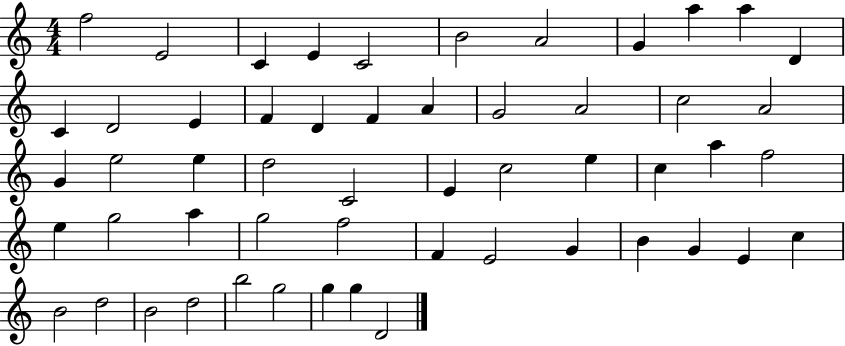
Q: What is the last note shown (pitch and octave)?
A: D4